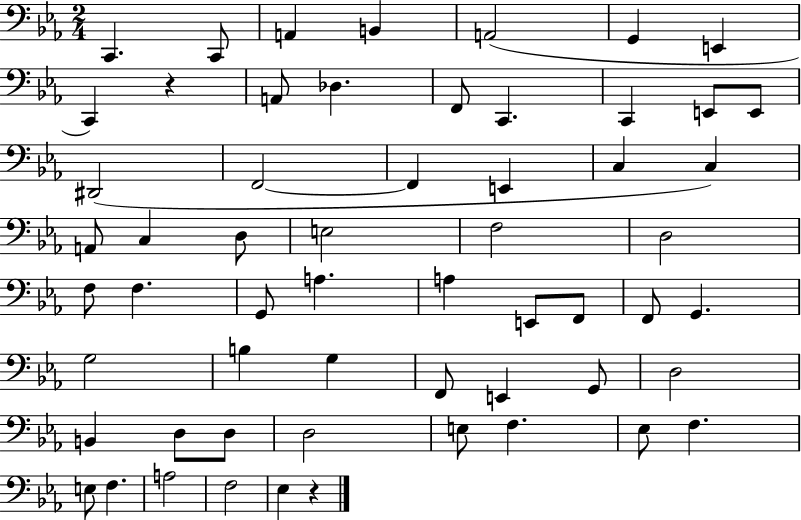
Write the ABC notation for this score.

X:1
T:
M:2/4
L:1/8
K:Eb clef=bass
C,,3 C,, | =A,,2 =B,,2 | (=A,,4 | G,,2 =E,,2 |
C,,2) z2 | =A,, _D,3 | F,, C,,3 | C,,2 =E,, =E,, |
(^D,,4 | F,,4- | F,,2 =E,,2 | C,2 C,2) |
=A,, C,2 D, | =E,4 | F,4 | D,4 |
F, F,3 | G,, =A,3 | =A,2 =E,, F,, | F,, G,,3 |
G,4 | =B,2 G,2 | F,, =E,,2 G,, | D,4 |
=B,,2 D, D, | D,4 | =E, F,3 | E, F,3 |
=E, F,3 | =A,4 | F,4 | E,2 z2 |]